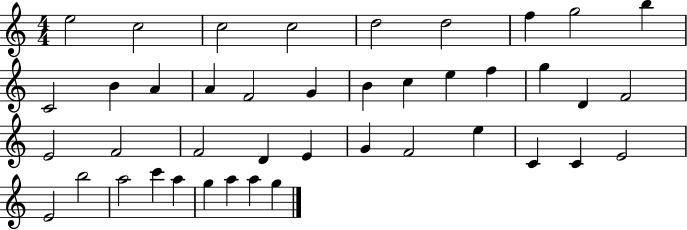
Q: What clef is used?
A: treble